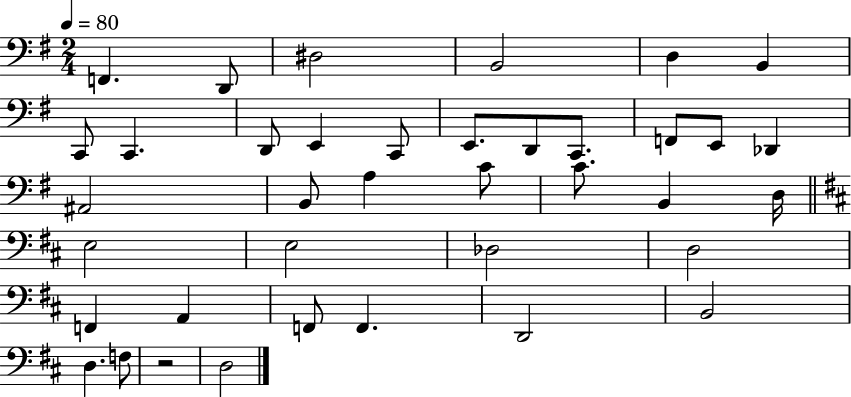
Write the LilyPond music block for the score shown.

{
  \clef bass
  \numericTimeSignature
  \time 2/4
  \key g \major
  \tempo 4 = 80
  f,4. d,8 | dis2 | b,2 | d4 b,4 | \break c,8 c,4. | d,8 e,4 c,8 | e,8. d,8 c,8. | f,8 e,8 des,4 | \break ais,2 | b,8 a4 c'8 | c'8. b,4 d16 | \bar "||" \break \key d \major e2 | e2 | des2 | d2 | \break f,4 a,4 | f,8 f,4. | d,2 | b,2 | \break d4. f8 | r2 | d2 | \bar "|."
}